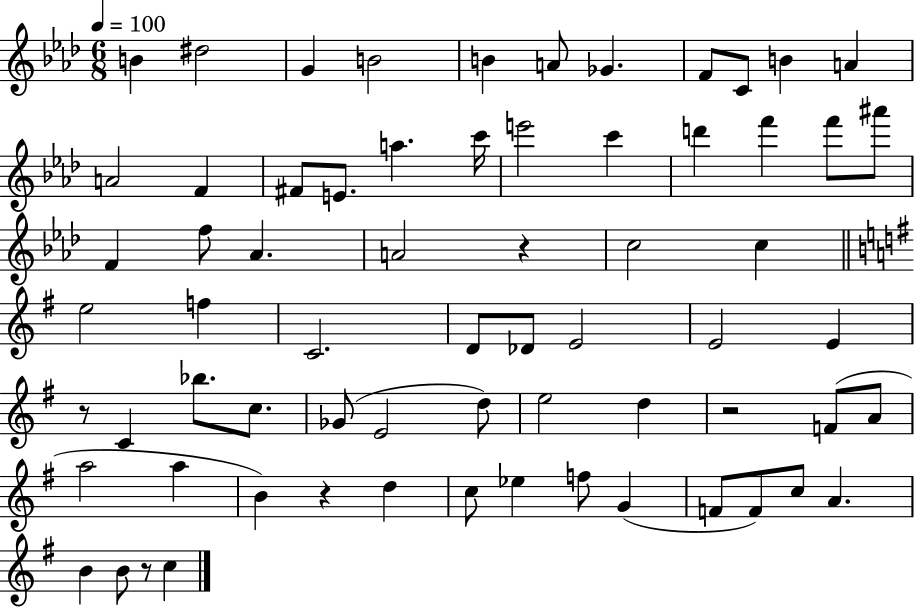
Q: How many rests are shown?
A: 5